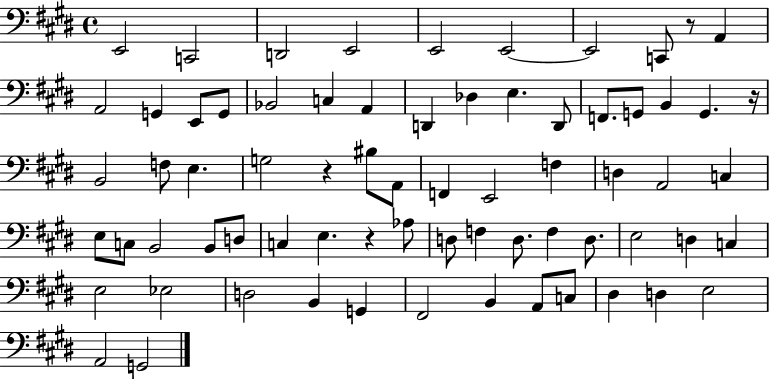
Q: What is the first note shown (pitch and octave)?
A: E2